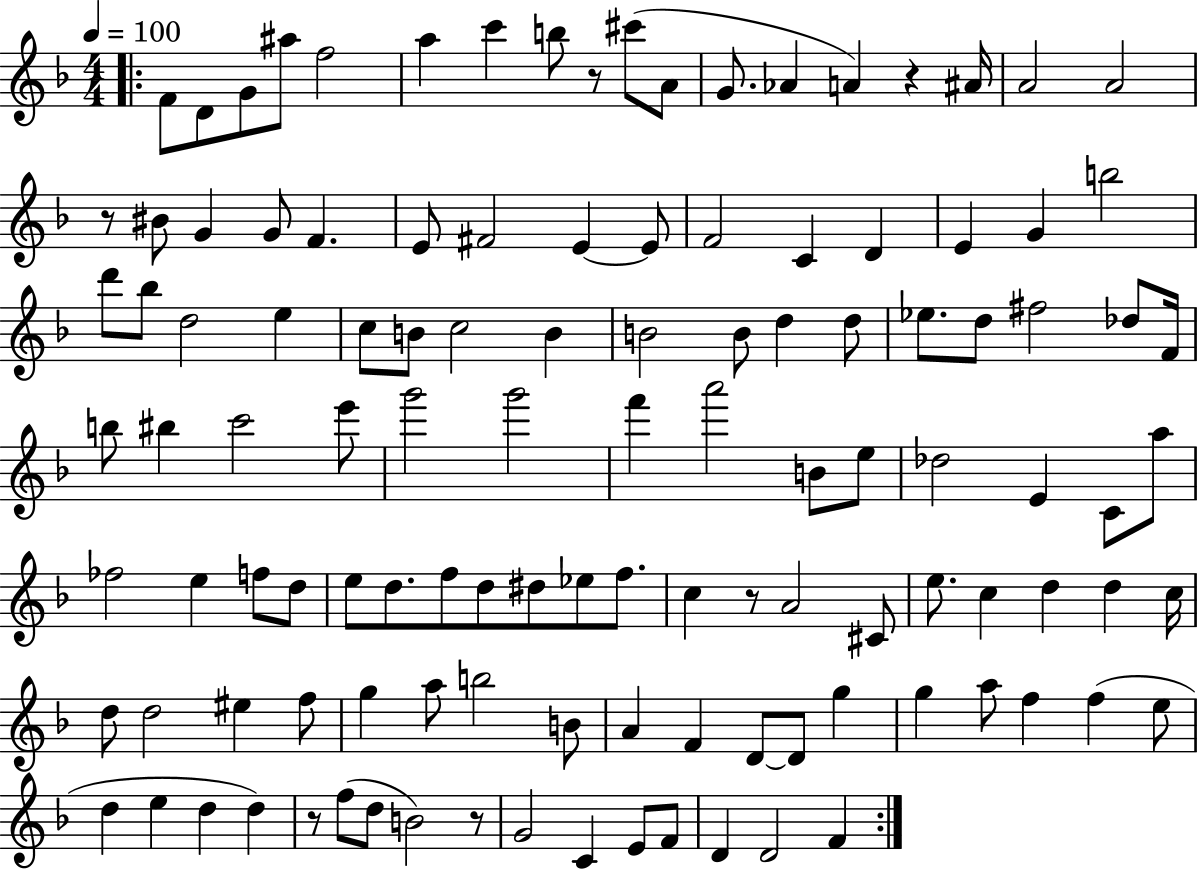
{
  \clef treble
  \numericTimeSignature
  \time 4/4
  \key f \major
  \tempo 4 = 100
  \repeat volta 2 { \bar ".|:" f'8 d'8 g'8 ais''8 f''2 | a''4 c'''4 b''8 r8 cis'''8( a'8 | g'8. aes'4 a'4) r4 ais'16 | a'2 a'2 | \break r8 bis'8 g'4 g'8 f'4. | e'8 fis'2 e'4~ e'8 | f'2 c'4 d'4 | e'4 g'4 b''2 | \break d'''8 bes''8 d''2 e''4 | c''8 b'8 c''2 b'4 | b'2 b'8 d''4 d''8 | ees''8. d''8 fis''2 des''8 f'16 | \break b''8 bis''4 c'''2 e'''8 | g'''2 g'''2 | f'''4 a'''2 b'8 e''8 | des''2 e'4 c'8 a''8 | \break fes''2 e''4 f''8 d''8 | e''8 d''8. f''8 d''8 dis''8 ees''8 f''8. | c''4 r8 a'2 cis'8 | e''8. c''4 d''4 d''4 c''16 | \break d''8 d''2 eis''4 f''8 | g''4 a''8 b''2 b'8 | a'4 f'4 d'8~ d'8 g''4 | g''4 a''8 f''4 f''4( e''8 | \break d''4 e''4 d''4 d''4) | r8 f''8( d''8 b'2) r8 | g'2 c'4 e'8 f'8 | d'4 d'2 f'4 | \break }
}